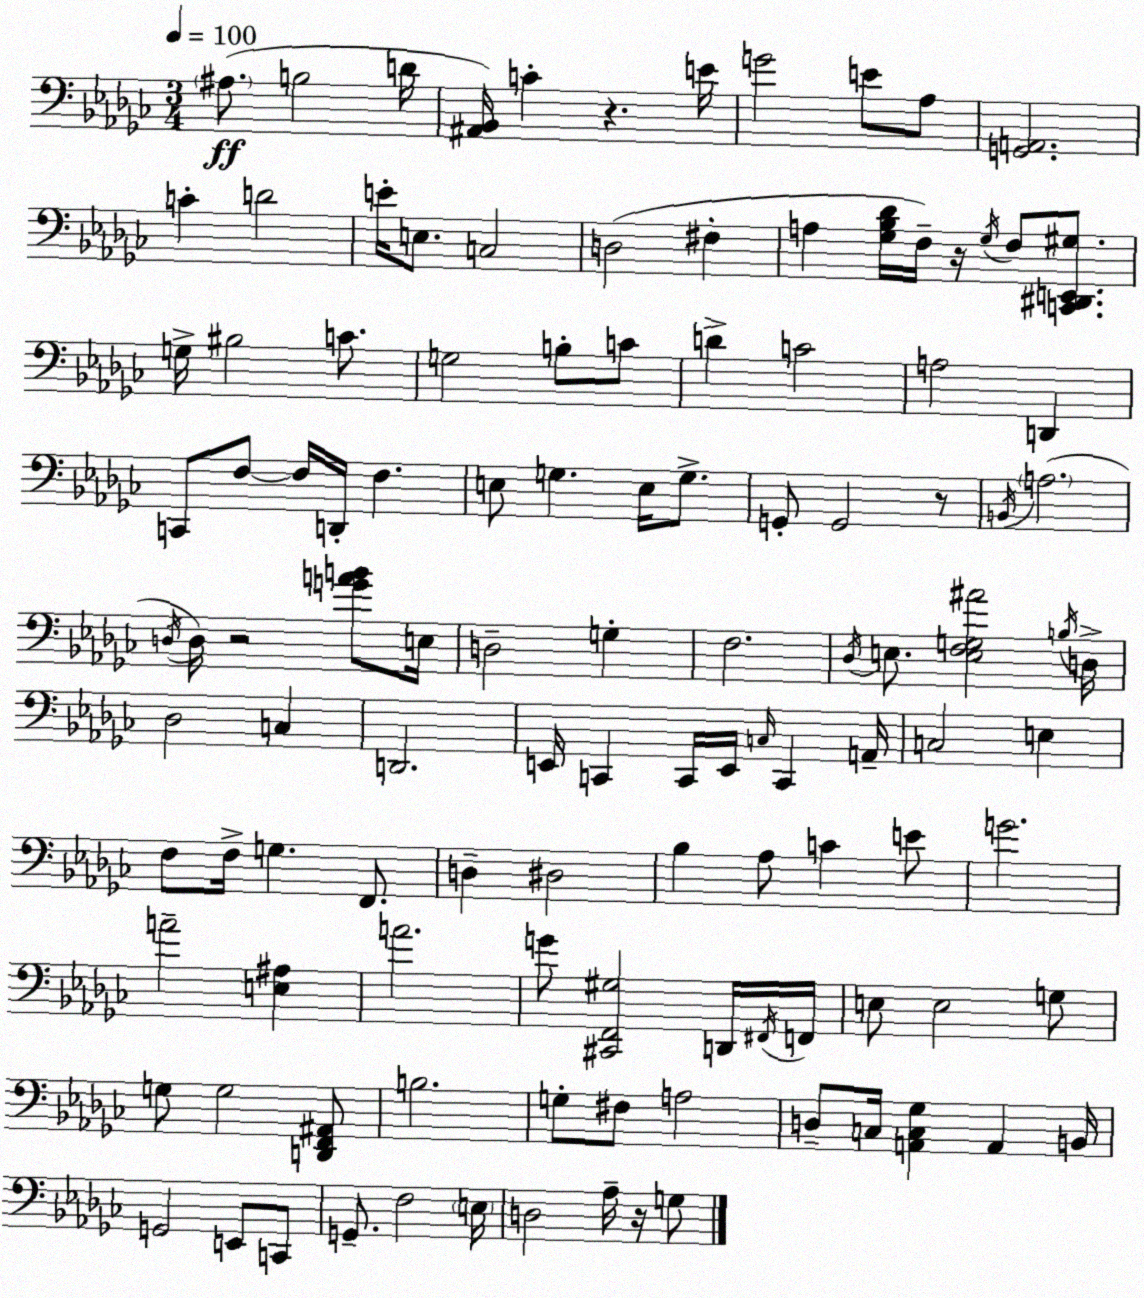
X:1
T:
M:3/4
L:1/8
Q:1/4=100
K:Ebm clef=bass
(!ff!^A,3/2 =B,4 =D/2 | [^A,,B,,]/2) .=C2 z3 =E/2 | =G4 =E A, | [=G,,=A,,]6 |
.=C2 =D4 | .=E/2 =E,3/2 =C,4 | (=D,4 .^F,2 | =A,2 [G,B,D]/2 !tenuto!F,/2) z/2 {/G,/2} F, [=C,,^D,,=E,,^G,]3/2 |
!accent!=G,/2 ^B,4 =C3/2 | =G,4 .=B, =C | !accent!=D2 =C4 | =A,4 =D,,2 |
=C,, F,- F,/2 .=D,,/2 F,3 | =E, =G,3 =E,/2 !accent!=G,3/2 | .=G,, =G,,4 z | {/=B,,/2} (=A,6 |
{/=D,/2} =D,/2) z4 [=G=A=B] =E,/2 | !tenuto!=D,4 .=G,2 | F,6 | {/D,/2} =E,3/2 [=E,F,=G,^A]4 {/=B,/2} !accent!=D,/2 |
D,4 =C,2 | =D,,6 | =E,,/2 =C,,2 =C,,/2 =E,,/2 {=C,/2} =C,,2 !tenuto!=A,,/2 | =C,4 =E,2 |
F, !accent!F,/2 =G,3 F,,3/2 | !tenuto!=D,2 ^D,4 | B,2 A, =C2 =E | =G6 |
!tenuto!=A4 [=E,^A,]2 | =A6 | =G [^C,,F,,^G,]4 =D,,/2 {/^F,,/2} =F,,/2 | =E, =E,4 =G, |
=G, =G,4 [=D,,F,,^A,,] | =B,6 | .=G, ^F, =A,4 | !tenuto!=D, =C,/2 [=A,,=C,G,]2 =A,,2 =B,,/2 |
=G,,4 =E,, =C,, | !tenuto!=G,,3/2 F,4 =E,/2 | =D,4 !tenuto!A,/2 z/2 =G, |]